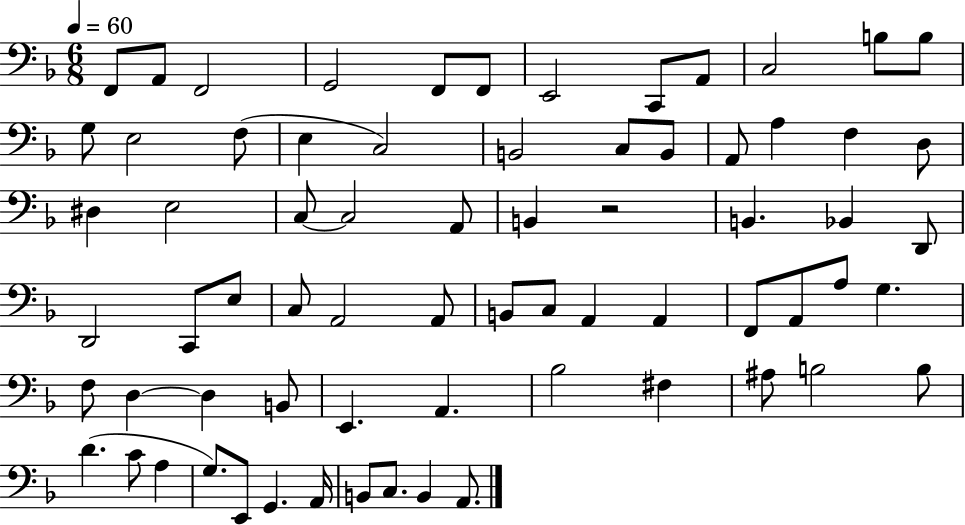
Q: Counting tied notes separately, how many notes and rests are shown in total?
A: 70